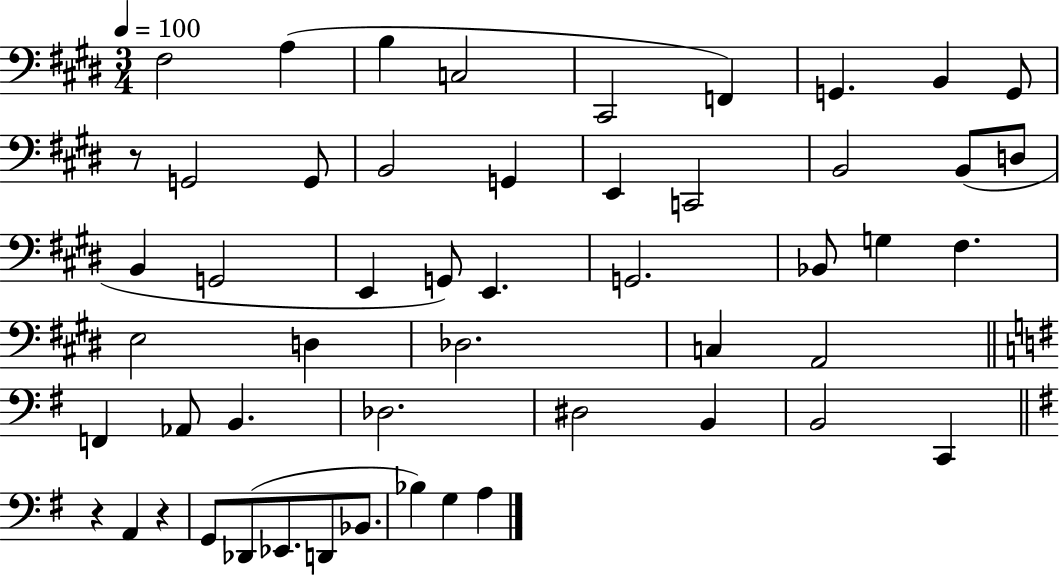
X:1
T:
M:3/4
L:1/8
Q:1/4=100
K:E clef=bass
F,4 (A,2 | B,2 =C,4 | C,,4 =F,,2) | =G,,3 B,,2 =G,, |
z =G,,4 =G,, | B,,4 =G,,2 | E,,2 =C,,4 | B,,4 (B,, =D, |
B,,2 =G,,4 | E,,2 =G,,) E,,3 | =G,,6 | _B,, =G,2 F,3 |
E,4 =D,2 | _D,6 | =C,2 A,,4 ||
K:Em clef=bass
=F,,2 _A,, B,,3 | _D,6 | ^D,4 B,,2 | B,,4 C,,2 ||
K:G clef=bass
z2 A,,2 z2 | G,, (_D,, _E,,3/2 =D,, _B,,3/2 | _B,2) G,2 A,2 |]